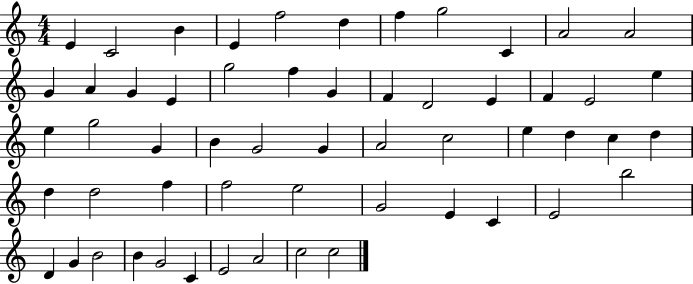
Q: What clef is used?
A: treble